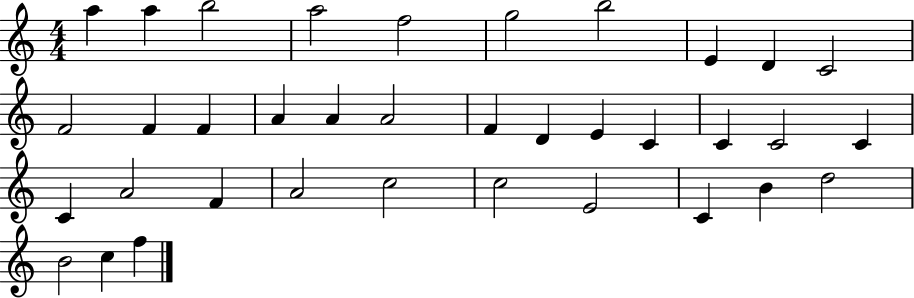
{
  \clef treble
  \numericTimeSignature
  \time 4/4
  \key c \major
  a''4 a''4 b''2 | a''2 f''2 | g''2 b''2 | e'4 d'4 c'2 | \break f'2 f'4 f'4 | a'4 a'4 a'2 | f'4 d'4 e'4 c'4 | c'4 c'2 c'4 | \break c'4 a'2 f'4 | a'2 c''2 | c''2 e'2 | c'4 b'4 d''2 | \break b'2 c''4 f''4 | \bar "|."
}